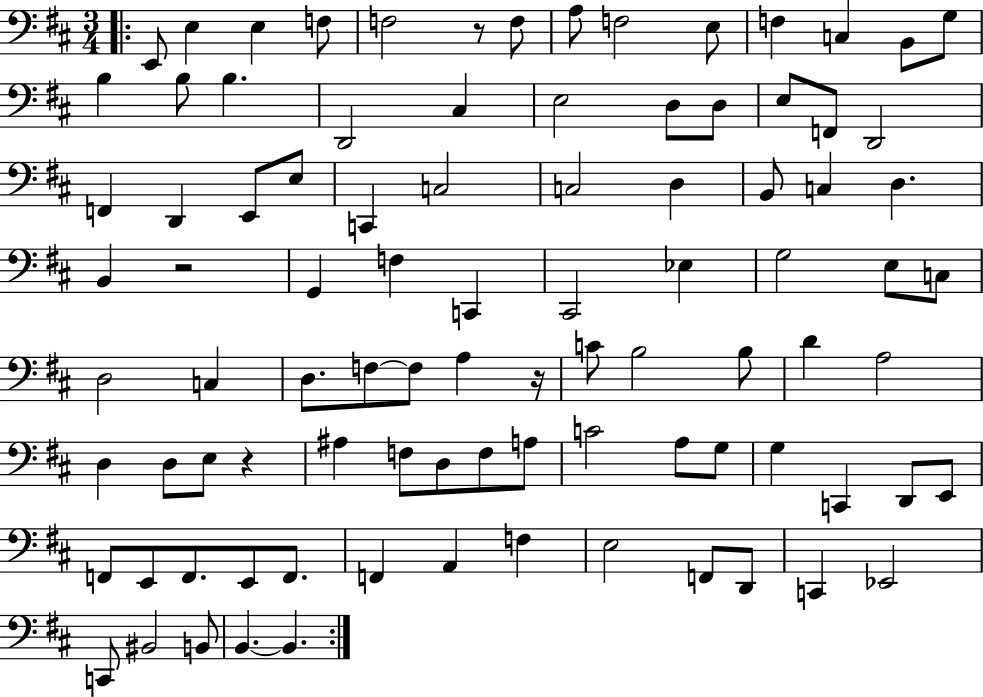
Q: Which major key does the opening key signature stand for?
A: D major